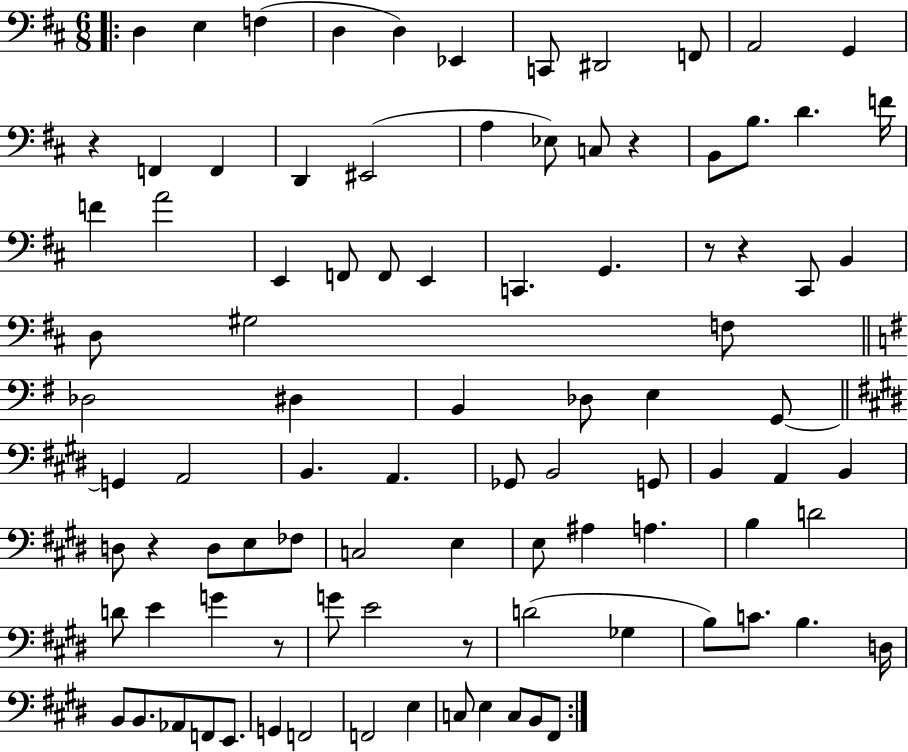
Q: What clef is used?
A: bass